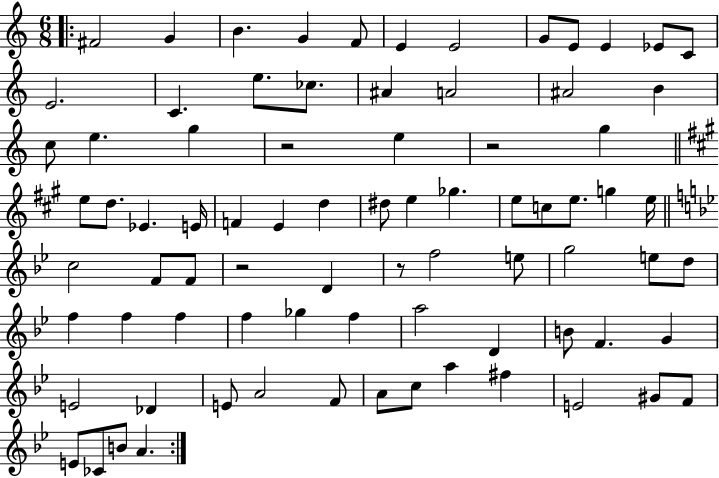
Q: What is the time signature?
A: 6/8